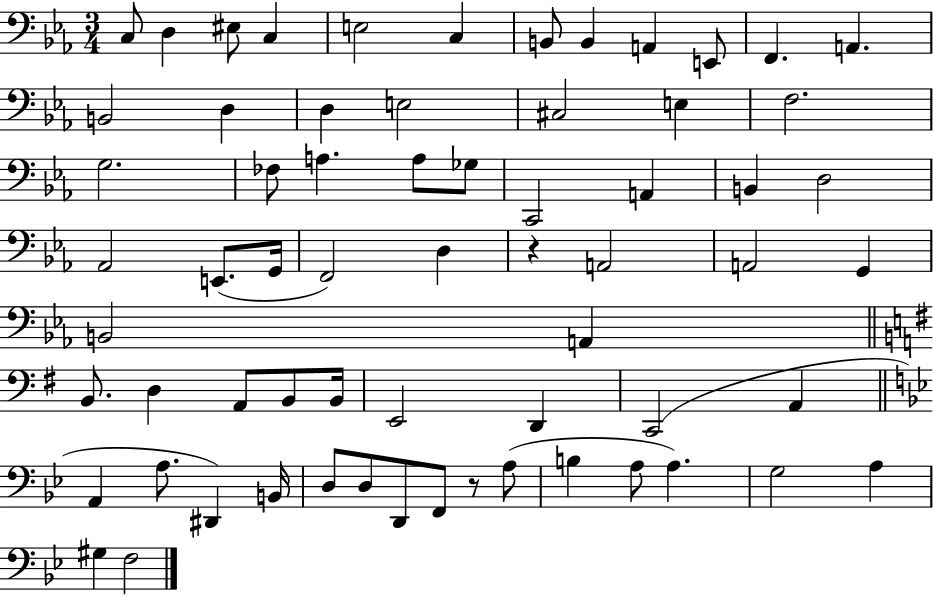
X:1
T:
M:3/4
L:1/8
K:Eb clef=bass
C, D,2 ^E, C,2 | =E,4 C,2 | =B,, =B,,2 =A,,2 =E,, | F,,3 =A,,3 |
=B,,4 D,2 | D,2 =E,4 | ^C,4 =E,2 | F,6 |
G,6 | _F, =A,3 =A, _G, | C,,4 =A,,2 | =B,,2 D,4 |
A,,4 (=E,,3/2 G,,/2 | F,,4) D,2 | z2 =A,,4 | =A,,4 G,,2 |
=B,,4 =A,,2 ||
K:Em clef=bass
B,,3/2 D,2 A,, B,, B,,/2 | E,,4 D,,2 | (C,,4 A,,2 ||
K:Gm clef=bass
A,,2 A,3/2 ^D,,2) =B,,/2 | D, D, D,, F,, z (A, | =B,2 A, A,3) | G,4 A,2 |
^G,2 F,4 |]